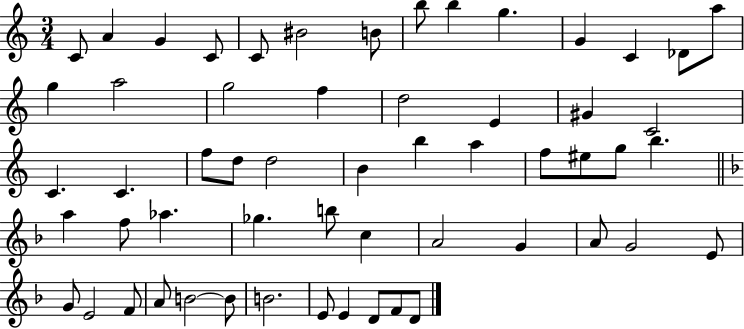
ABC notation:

X:1
T:
M:3/4
L:1/8
K:C
C A2 G2 C | C ^B4 =B | b b2 g3 | G2 C2 _D a |
g2 a4 | g4 f2 | d4 E2 | ^G2 C4 |
C3 C3 | f d d4 | B2 b2 a2 | f ^e g b3 ||
K:F
a2 f _a3 | _g3 =b c2 | A4 G2 | A G4 E |
G E4 F | A =B4- =B | =B6 | E E2 D F D |]